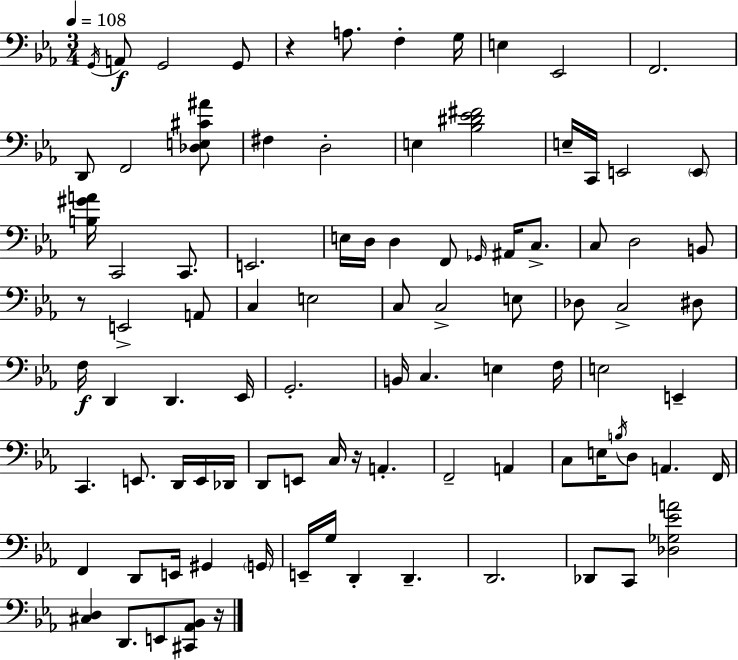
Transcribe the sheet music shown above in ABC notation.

X:1
T:
M:3/4
L:1/8
Q:1/4=108
K:Cm clef=bass
{/G,,/2} !f!=A,, G,,4 G,, | z2 =A,3/2 .F,2 G,/2 | =E,2 _E,,4 | F,,6 |
D,, F,,4 [_D,=E,^C^A] | ^F,2 .D,4 | =E,2 [B,^D_E^F]4 | !tenuto!=E,/2 C,,/2 =E,,4 =E,, |
[=B,^G=A]/2 C,,4 C,,3/2 | =E,,6 | =E,/2 D,/2 D,2 F,, {_G,,/2} ^A,,/2 !accent!C,3/2 | C, D,4 =B,, |
z !accent!=E,,4 =A,, | C,2 =E,4 | C, !accent!C,4 =E, | _D, !accent!C,4 ^D, |
!f!F,/2 D,,2 D,,3 E,,/2 | .G,,6 | =B,,/2 C,3 =E,2 F,/2 | =E,4 !tenuto!=E,,2 |
C,,3 =E,,3/2 D,,/2 =E,,/2 _D,,/2 | D,, =E,, C,/2 z/2 .=A,,3 | !tenuto!F,,4 =A,,2 | C, =E,/2 {/=B,/2} D, =A,,3 F,,/2 |
F,,2 D,, =E,,/2 ^G,,2 =G,,/2 | !tenuto!=E,,/2 G,/2 .D,,2 !tenuto!D,,3 | D,,6 | _D,, C,, [_D,_G,E=A]4 |
[^C,D,]2 D,,3/2 =E,, [^C,,A,,B,,] z/2 |]